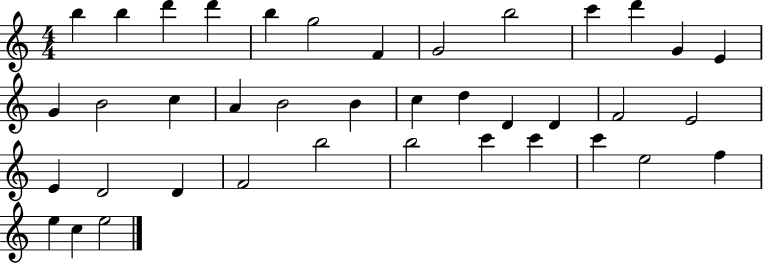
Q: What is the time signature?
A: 4/4